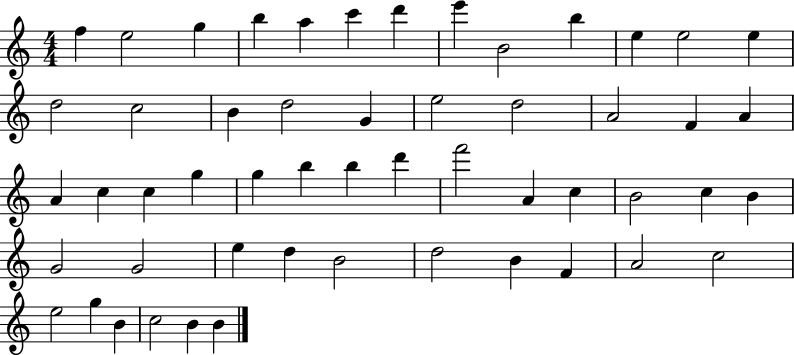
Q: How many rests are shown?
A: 0